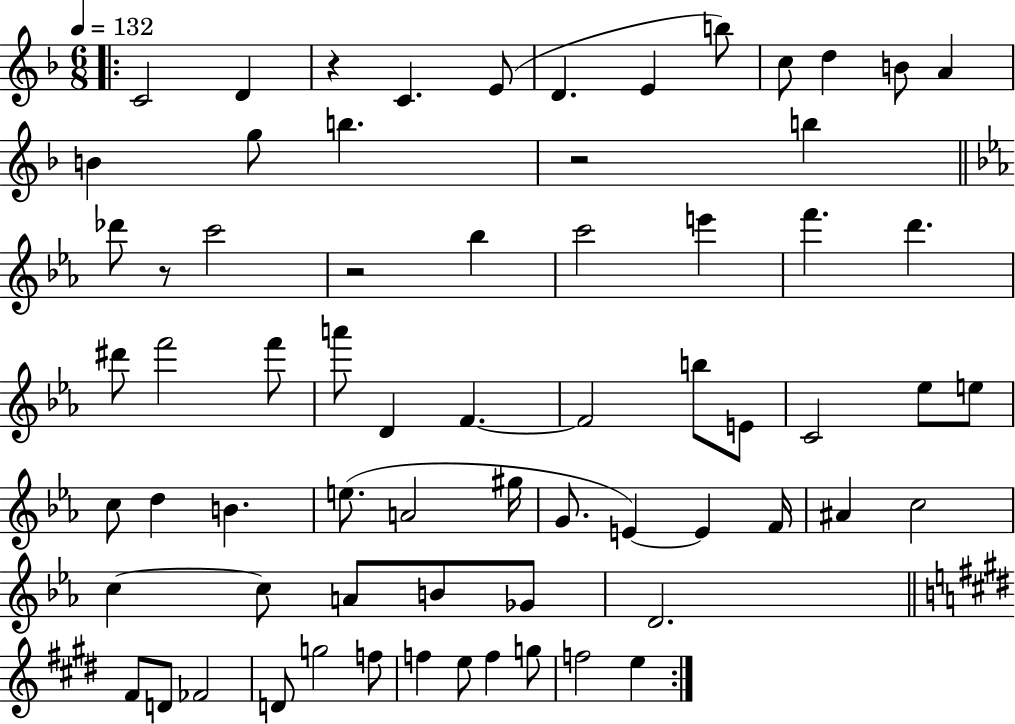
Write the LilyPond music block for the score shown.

{
  \clef treble
  \numericTimeSignature
  \time 6/8
  \key f \major
  \tempo 4 = 132
  \repeat volta 2 { \bar ".|:" c'2 d'4 | r4 c'4. e'8( | d'4. e'4 b''8) | c''8 d''4 b'8 a'4 | \break b'4 g''8 b''4. | r2 b''4 | \bar "||" \break \key ees \major des'''8 r8 c'''2 | r2 bes''4 | c'''2 e'''4 | f'''4. d'''4. | \break dis'''8 f'''2 f'''8 | a'''8 d'4 f'4.~ | f'2 b''8 e'8 | c'2 ees''8 e''8 | \break c''8 d''4 b'4. | e''8.( a'2 gis''16 | g'8. e'4~) e'4 f'16 | ais'4 c''2 | \break c''4~ c''8 a'8 b'8 ges'8 | d'2. | \bar "||" \break \key e \major fis'8 d'8 fes'2 | d'8 g''2 f''8 | f''4 e''8 f''4 g''8 | f''2 e''4 | \break }
}